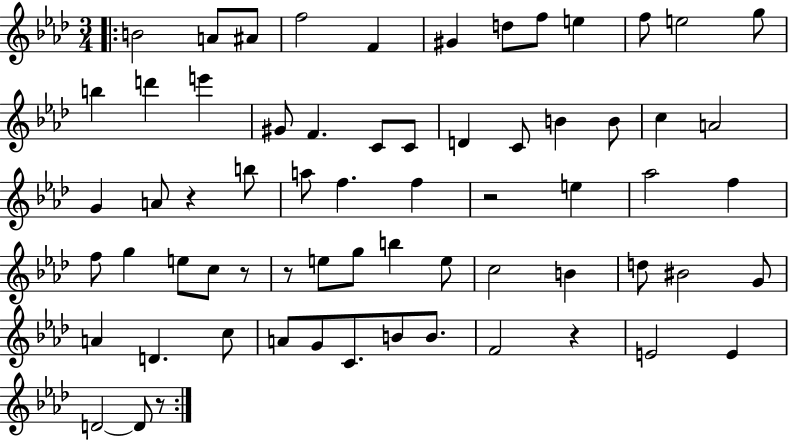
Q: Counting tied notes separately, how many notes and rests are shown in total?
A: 66